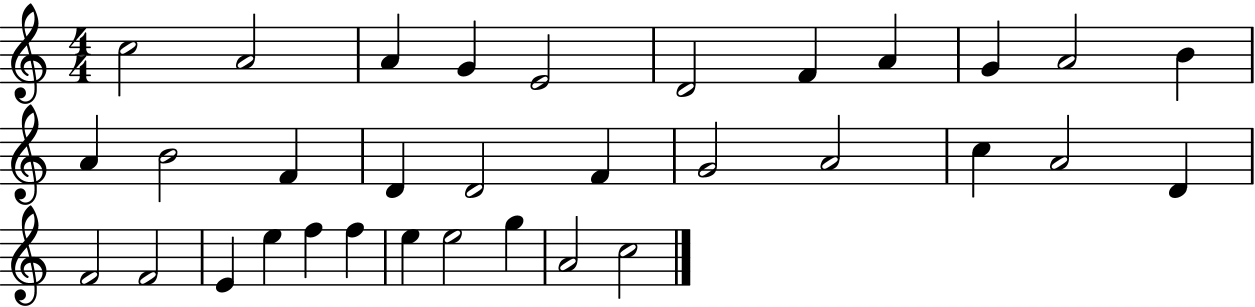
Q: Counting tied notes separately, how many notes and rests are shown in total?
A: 33